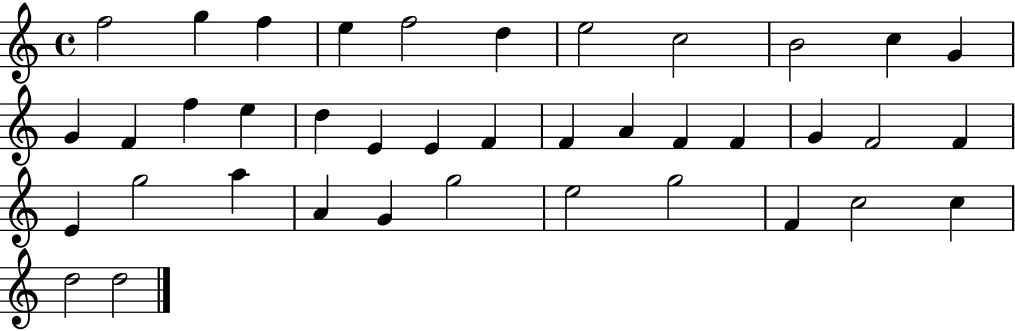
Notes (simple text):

F5/h G5/q F5/q E5/q F5/h D5/q E5/h C5/h B4/h C5/q G4/q G4/q F4/q F5/q E5/q D5/q E4/q E4/q F4/q F4/q A4/q F4/q F4/q G4/q F4/h F4/q E4/q G5/h A5/q A4/q G4/q G5/h E5/h G5/h F4/q C5/h C5/q D5/h D5/h